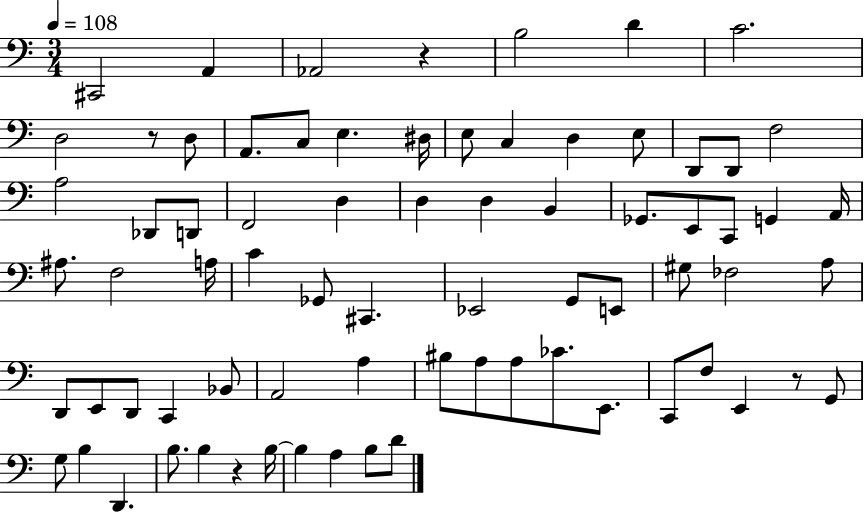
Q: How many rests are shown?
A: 4